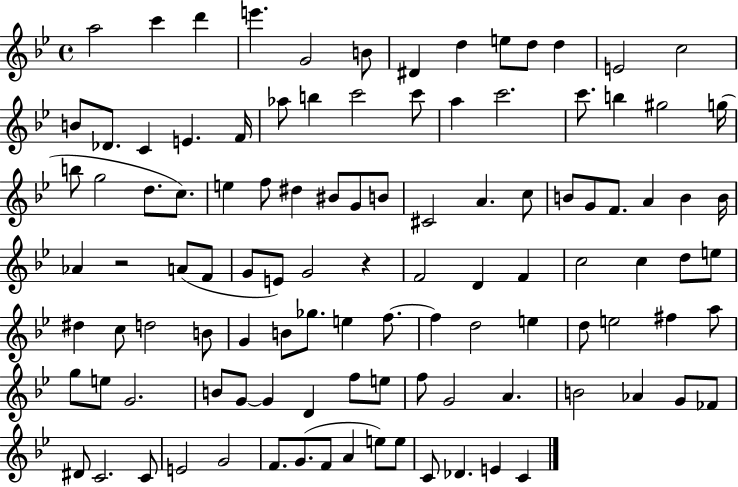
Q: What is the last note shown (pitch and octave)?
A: C4